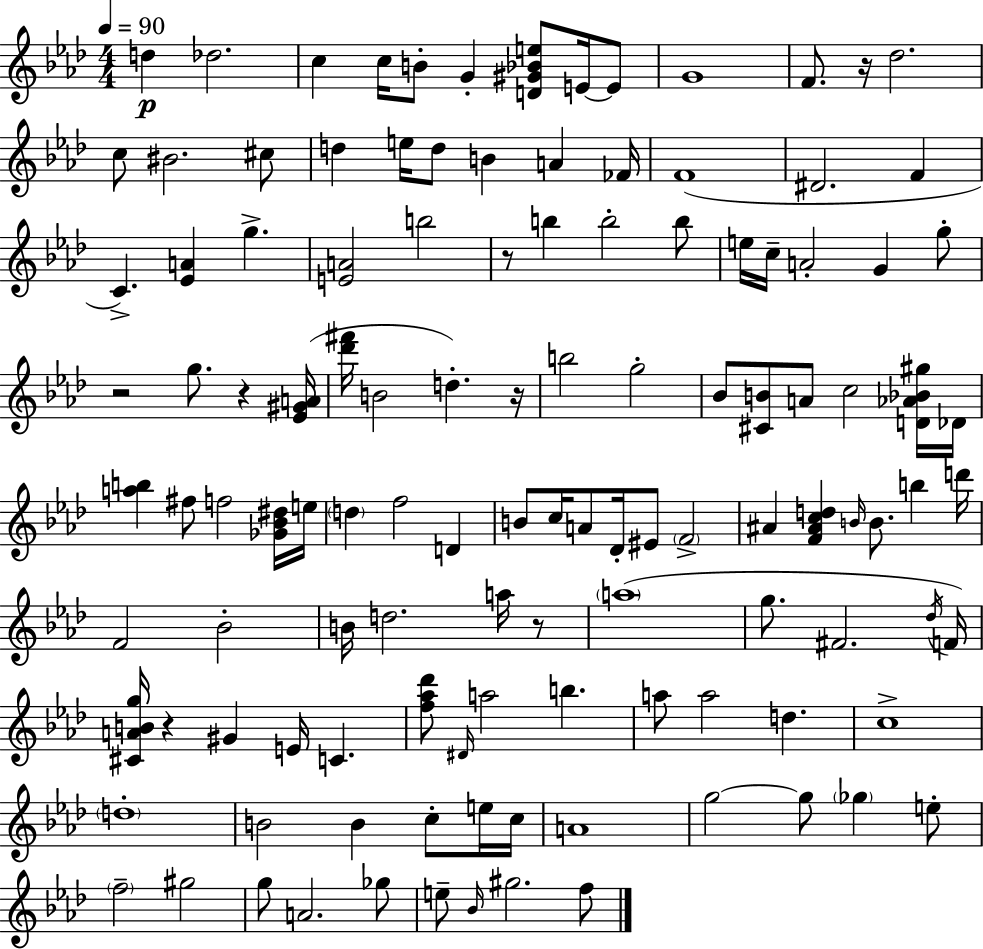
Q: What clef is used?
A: treble